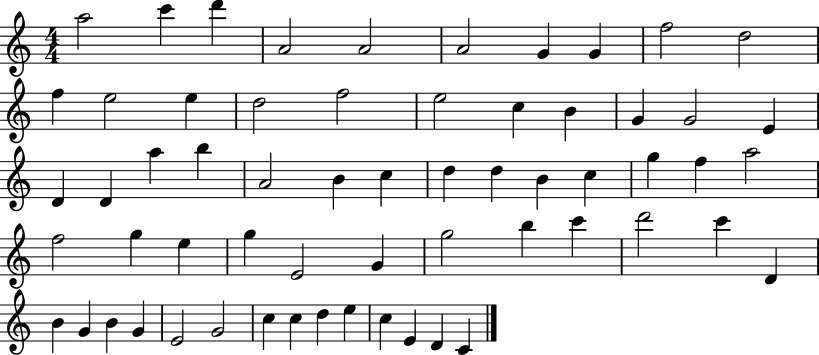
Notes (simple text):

A5/h C6/q D6/q A4/h A4/h A4/h G4/q G4/q F5/h D5/h F5/q E5/h E5/q D5/h F5/h E5/h C5/q B4/q G4/q G4/h E4/q D4/q D4/q A5/q B5/q A4/h B4/q C5/q D5/q D5/q B4/q C5/q G5/q F5/q A5/h F5/h G5/q E5/q G5/q E4/h G4/q G5/h B5/q C6/q D6/h C6/q D4/q B4/q G4/q B4/q G4/q E4/h G4/h C5/q C5/q D5/q E5/q C5/q E4/q D4/q C4/q